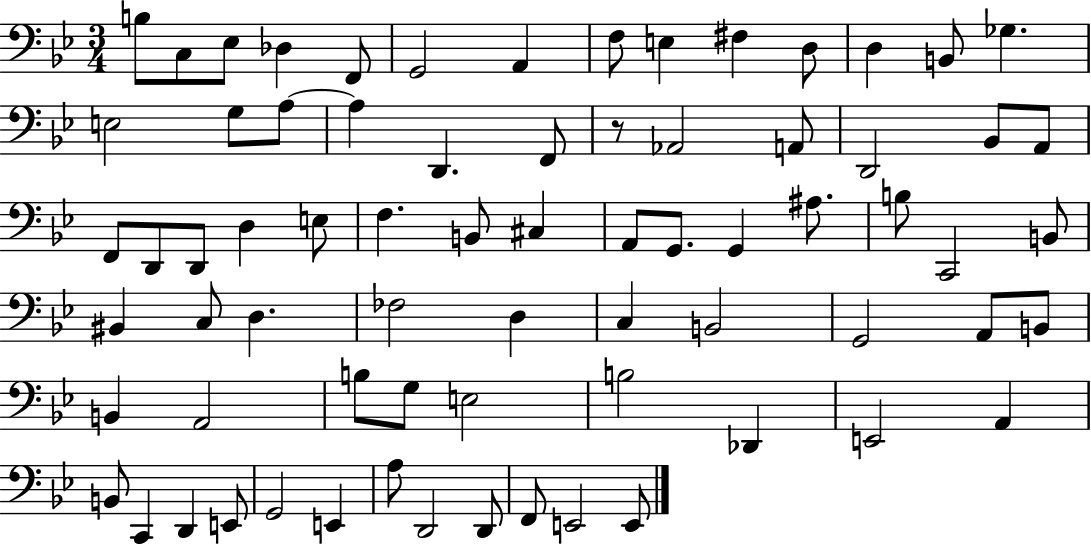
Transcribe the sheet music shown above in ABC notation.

X:1
T:
M:3/4
L:1/8
K:Bb clef=bass
=B, C, E, _D,2 F,, | G,,4 A,,2 | F, =E,2 ^F,2 D, | D,2 =B,, _G,3 |
=E,4 G, A,- | A,2 D,,3 F,, | z _A,,4 =A,, | D,,4 B,, A,, |
F,, D,, D,, D,2 =E, | F,3 =B,, ^C,2 | A,, G,,3/2 G,,2 ^A,3/2 | =B, C,,4 =B,, |
^B,,2 C, D,3 | _F,4 D,2 | C,2 =B,,4 | G,,4 A,, =B,, |
=B,,2 A,,4 | =B, G, =E,4 | =B,4 _D,,2 | =E,,4 A,,2 |
=B,, C,,2 D,,2 =E,, | G,,4 =E,,2 | A, D,,4 D,, | F,, =E,,4 =E,, |]